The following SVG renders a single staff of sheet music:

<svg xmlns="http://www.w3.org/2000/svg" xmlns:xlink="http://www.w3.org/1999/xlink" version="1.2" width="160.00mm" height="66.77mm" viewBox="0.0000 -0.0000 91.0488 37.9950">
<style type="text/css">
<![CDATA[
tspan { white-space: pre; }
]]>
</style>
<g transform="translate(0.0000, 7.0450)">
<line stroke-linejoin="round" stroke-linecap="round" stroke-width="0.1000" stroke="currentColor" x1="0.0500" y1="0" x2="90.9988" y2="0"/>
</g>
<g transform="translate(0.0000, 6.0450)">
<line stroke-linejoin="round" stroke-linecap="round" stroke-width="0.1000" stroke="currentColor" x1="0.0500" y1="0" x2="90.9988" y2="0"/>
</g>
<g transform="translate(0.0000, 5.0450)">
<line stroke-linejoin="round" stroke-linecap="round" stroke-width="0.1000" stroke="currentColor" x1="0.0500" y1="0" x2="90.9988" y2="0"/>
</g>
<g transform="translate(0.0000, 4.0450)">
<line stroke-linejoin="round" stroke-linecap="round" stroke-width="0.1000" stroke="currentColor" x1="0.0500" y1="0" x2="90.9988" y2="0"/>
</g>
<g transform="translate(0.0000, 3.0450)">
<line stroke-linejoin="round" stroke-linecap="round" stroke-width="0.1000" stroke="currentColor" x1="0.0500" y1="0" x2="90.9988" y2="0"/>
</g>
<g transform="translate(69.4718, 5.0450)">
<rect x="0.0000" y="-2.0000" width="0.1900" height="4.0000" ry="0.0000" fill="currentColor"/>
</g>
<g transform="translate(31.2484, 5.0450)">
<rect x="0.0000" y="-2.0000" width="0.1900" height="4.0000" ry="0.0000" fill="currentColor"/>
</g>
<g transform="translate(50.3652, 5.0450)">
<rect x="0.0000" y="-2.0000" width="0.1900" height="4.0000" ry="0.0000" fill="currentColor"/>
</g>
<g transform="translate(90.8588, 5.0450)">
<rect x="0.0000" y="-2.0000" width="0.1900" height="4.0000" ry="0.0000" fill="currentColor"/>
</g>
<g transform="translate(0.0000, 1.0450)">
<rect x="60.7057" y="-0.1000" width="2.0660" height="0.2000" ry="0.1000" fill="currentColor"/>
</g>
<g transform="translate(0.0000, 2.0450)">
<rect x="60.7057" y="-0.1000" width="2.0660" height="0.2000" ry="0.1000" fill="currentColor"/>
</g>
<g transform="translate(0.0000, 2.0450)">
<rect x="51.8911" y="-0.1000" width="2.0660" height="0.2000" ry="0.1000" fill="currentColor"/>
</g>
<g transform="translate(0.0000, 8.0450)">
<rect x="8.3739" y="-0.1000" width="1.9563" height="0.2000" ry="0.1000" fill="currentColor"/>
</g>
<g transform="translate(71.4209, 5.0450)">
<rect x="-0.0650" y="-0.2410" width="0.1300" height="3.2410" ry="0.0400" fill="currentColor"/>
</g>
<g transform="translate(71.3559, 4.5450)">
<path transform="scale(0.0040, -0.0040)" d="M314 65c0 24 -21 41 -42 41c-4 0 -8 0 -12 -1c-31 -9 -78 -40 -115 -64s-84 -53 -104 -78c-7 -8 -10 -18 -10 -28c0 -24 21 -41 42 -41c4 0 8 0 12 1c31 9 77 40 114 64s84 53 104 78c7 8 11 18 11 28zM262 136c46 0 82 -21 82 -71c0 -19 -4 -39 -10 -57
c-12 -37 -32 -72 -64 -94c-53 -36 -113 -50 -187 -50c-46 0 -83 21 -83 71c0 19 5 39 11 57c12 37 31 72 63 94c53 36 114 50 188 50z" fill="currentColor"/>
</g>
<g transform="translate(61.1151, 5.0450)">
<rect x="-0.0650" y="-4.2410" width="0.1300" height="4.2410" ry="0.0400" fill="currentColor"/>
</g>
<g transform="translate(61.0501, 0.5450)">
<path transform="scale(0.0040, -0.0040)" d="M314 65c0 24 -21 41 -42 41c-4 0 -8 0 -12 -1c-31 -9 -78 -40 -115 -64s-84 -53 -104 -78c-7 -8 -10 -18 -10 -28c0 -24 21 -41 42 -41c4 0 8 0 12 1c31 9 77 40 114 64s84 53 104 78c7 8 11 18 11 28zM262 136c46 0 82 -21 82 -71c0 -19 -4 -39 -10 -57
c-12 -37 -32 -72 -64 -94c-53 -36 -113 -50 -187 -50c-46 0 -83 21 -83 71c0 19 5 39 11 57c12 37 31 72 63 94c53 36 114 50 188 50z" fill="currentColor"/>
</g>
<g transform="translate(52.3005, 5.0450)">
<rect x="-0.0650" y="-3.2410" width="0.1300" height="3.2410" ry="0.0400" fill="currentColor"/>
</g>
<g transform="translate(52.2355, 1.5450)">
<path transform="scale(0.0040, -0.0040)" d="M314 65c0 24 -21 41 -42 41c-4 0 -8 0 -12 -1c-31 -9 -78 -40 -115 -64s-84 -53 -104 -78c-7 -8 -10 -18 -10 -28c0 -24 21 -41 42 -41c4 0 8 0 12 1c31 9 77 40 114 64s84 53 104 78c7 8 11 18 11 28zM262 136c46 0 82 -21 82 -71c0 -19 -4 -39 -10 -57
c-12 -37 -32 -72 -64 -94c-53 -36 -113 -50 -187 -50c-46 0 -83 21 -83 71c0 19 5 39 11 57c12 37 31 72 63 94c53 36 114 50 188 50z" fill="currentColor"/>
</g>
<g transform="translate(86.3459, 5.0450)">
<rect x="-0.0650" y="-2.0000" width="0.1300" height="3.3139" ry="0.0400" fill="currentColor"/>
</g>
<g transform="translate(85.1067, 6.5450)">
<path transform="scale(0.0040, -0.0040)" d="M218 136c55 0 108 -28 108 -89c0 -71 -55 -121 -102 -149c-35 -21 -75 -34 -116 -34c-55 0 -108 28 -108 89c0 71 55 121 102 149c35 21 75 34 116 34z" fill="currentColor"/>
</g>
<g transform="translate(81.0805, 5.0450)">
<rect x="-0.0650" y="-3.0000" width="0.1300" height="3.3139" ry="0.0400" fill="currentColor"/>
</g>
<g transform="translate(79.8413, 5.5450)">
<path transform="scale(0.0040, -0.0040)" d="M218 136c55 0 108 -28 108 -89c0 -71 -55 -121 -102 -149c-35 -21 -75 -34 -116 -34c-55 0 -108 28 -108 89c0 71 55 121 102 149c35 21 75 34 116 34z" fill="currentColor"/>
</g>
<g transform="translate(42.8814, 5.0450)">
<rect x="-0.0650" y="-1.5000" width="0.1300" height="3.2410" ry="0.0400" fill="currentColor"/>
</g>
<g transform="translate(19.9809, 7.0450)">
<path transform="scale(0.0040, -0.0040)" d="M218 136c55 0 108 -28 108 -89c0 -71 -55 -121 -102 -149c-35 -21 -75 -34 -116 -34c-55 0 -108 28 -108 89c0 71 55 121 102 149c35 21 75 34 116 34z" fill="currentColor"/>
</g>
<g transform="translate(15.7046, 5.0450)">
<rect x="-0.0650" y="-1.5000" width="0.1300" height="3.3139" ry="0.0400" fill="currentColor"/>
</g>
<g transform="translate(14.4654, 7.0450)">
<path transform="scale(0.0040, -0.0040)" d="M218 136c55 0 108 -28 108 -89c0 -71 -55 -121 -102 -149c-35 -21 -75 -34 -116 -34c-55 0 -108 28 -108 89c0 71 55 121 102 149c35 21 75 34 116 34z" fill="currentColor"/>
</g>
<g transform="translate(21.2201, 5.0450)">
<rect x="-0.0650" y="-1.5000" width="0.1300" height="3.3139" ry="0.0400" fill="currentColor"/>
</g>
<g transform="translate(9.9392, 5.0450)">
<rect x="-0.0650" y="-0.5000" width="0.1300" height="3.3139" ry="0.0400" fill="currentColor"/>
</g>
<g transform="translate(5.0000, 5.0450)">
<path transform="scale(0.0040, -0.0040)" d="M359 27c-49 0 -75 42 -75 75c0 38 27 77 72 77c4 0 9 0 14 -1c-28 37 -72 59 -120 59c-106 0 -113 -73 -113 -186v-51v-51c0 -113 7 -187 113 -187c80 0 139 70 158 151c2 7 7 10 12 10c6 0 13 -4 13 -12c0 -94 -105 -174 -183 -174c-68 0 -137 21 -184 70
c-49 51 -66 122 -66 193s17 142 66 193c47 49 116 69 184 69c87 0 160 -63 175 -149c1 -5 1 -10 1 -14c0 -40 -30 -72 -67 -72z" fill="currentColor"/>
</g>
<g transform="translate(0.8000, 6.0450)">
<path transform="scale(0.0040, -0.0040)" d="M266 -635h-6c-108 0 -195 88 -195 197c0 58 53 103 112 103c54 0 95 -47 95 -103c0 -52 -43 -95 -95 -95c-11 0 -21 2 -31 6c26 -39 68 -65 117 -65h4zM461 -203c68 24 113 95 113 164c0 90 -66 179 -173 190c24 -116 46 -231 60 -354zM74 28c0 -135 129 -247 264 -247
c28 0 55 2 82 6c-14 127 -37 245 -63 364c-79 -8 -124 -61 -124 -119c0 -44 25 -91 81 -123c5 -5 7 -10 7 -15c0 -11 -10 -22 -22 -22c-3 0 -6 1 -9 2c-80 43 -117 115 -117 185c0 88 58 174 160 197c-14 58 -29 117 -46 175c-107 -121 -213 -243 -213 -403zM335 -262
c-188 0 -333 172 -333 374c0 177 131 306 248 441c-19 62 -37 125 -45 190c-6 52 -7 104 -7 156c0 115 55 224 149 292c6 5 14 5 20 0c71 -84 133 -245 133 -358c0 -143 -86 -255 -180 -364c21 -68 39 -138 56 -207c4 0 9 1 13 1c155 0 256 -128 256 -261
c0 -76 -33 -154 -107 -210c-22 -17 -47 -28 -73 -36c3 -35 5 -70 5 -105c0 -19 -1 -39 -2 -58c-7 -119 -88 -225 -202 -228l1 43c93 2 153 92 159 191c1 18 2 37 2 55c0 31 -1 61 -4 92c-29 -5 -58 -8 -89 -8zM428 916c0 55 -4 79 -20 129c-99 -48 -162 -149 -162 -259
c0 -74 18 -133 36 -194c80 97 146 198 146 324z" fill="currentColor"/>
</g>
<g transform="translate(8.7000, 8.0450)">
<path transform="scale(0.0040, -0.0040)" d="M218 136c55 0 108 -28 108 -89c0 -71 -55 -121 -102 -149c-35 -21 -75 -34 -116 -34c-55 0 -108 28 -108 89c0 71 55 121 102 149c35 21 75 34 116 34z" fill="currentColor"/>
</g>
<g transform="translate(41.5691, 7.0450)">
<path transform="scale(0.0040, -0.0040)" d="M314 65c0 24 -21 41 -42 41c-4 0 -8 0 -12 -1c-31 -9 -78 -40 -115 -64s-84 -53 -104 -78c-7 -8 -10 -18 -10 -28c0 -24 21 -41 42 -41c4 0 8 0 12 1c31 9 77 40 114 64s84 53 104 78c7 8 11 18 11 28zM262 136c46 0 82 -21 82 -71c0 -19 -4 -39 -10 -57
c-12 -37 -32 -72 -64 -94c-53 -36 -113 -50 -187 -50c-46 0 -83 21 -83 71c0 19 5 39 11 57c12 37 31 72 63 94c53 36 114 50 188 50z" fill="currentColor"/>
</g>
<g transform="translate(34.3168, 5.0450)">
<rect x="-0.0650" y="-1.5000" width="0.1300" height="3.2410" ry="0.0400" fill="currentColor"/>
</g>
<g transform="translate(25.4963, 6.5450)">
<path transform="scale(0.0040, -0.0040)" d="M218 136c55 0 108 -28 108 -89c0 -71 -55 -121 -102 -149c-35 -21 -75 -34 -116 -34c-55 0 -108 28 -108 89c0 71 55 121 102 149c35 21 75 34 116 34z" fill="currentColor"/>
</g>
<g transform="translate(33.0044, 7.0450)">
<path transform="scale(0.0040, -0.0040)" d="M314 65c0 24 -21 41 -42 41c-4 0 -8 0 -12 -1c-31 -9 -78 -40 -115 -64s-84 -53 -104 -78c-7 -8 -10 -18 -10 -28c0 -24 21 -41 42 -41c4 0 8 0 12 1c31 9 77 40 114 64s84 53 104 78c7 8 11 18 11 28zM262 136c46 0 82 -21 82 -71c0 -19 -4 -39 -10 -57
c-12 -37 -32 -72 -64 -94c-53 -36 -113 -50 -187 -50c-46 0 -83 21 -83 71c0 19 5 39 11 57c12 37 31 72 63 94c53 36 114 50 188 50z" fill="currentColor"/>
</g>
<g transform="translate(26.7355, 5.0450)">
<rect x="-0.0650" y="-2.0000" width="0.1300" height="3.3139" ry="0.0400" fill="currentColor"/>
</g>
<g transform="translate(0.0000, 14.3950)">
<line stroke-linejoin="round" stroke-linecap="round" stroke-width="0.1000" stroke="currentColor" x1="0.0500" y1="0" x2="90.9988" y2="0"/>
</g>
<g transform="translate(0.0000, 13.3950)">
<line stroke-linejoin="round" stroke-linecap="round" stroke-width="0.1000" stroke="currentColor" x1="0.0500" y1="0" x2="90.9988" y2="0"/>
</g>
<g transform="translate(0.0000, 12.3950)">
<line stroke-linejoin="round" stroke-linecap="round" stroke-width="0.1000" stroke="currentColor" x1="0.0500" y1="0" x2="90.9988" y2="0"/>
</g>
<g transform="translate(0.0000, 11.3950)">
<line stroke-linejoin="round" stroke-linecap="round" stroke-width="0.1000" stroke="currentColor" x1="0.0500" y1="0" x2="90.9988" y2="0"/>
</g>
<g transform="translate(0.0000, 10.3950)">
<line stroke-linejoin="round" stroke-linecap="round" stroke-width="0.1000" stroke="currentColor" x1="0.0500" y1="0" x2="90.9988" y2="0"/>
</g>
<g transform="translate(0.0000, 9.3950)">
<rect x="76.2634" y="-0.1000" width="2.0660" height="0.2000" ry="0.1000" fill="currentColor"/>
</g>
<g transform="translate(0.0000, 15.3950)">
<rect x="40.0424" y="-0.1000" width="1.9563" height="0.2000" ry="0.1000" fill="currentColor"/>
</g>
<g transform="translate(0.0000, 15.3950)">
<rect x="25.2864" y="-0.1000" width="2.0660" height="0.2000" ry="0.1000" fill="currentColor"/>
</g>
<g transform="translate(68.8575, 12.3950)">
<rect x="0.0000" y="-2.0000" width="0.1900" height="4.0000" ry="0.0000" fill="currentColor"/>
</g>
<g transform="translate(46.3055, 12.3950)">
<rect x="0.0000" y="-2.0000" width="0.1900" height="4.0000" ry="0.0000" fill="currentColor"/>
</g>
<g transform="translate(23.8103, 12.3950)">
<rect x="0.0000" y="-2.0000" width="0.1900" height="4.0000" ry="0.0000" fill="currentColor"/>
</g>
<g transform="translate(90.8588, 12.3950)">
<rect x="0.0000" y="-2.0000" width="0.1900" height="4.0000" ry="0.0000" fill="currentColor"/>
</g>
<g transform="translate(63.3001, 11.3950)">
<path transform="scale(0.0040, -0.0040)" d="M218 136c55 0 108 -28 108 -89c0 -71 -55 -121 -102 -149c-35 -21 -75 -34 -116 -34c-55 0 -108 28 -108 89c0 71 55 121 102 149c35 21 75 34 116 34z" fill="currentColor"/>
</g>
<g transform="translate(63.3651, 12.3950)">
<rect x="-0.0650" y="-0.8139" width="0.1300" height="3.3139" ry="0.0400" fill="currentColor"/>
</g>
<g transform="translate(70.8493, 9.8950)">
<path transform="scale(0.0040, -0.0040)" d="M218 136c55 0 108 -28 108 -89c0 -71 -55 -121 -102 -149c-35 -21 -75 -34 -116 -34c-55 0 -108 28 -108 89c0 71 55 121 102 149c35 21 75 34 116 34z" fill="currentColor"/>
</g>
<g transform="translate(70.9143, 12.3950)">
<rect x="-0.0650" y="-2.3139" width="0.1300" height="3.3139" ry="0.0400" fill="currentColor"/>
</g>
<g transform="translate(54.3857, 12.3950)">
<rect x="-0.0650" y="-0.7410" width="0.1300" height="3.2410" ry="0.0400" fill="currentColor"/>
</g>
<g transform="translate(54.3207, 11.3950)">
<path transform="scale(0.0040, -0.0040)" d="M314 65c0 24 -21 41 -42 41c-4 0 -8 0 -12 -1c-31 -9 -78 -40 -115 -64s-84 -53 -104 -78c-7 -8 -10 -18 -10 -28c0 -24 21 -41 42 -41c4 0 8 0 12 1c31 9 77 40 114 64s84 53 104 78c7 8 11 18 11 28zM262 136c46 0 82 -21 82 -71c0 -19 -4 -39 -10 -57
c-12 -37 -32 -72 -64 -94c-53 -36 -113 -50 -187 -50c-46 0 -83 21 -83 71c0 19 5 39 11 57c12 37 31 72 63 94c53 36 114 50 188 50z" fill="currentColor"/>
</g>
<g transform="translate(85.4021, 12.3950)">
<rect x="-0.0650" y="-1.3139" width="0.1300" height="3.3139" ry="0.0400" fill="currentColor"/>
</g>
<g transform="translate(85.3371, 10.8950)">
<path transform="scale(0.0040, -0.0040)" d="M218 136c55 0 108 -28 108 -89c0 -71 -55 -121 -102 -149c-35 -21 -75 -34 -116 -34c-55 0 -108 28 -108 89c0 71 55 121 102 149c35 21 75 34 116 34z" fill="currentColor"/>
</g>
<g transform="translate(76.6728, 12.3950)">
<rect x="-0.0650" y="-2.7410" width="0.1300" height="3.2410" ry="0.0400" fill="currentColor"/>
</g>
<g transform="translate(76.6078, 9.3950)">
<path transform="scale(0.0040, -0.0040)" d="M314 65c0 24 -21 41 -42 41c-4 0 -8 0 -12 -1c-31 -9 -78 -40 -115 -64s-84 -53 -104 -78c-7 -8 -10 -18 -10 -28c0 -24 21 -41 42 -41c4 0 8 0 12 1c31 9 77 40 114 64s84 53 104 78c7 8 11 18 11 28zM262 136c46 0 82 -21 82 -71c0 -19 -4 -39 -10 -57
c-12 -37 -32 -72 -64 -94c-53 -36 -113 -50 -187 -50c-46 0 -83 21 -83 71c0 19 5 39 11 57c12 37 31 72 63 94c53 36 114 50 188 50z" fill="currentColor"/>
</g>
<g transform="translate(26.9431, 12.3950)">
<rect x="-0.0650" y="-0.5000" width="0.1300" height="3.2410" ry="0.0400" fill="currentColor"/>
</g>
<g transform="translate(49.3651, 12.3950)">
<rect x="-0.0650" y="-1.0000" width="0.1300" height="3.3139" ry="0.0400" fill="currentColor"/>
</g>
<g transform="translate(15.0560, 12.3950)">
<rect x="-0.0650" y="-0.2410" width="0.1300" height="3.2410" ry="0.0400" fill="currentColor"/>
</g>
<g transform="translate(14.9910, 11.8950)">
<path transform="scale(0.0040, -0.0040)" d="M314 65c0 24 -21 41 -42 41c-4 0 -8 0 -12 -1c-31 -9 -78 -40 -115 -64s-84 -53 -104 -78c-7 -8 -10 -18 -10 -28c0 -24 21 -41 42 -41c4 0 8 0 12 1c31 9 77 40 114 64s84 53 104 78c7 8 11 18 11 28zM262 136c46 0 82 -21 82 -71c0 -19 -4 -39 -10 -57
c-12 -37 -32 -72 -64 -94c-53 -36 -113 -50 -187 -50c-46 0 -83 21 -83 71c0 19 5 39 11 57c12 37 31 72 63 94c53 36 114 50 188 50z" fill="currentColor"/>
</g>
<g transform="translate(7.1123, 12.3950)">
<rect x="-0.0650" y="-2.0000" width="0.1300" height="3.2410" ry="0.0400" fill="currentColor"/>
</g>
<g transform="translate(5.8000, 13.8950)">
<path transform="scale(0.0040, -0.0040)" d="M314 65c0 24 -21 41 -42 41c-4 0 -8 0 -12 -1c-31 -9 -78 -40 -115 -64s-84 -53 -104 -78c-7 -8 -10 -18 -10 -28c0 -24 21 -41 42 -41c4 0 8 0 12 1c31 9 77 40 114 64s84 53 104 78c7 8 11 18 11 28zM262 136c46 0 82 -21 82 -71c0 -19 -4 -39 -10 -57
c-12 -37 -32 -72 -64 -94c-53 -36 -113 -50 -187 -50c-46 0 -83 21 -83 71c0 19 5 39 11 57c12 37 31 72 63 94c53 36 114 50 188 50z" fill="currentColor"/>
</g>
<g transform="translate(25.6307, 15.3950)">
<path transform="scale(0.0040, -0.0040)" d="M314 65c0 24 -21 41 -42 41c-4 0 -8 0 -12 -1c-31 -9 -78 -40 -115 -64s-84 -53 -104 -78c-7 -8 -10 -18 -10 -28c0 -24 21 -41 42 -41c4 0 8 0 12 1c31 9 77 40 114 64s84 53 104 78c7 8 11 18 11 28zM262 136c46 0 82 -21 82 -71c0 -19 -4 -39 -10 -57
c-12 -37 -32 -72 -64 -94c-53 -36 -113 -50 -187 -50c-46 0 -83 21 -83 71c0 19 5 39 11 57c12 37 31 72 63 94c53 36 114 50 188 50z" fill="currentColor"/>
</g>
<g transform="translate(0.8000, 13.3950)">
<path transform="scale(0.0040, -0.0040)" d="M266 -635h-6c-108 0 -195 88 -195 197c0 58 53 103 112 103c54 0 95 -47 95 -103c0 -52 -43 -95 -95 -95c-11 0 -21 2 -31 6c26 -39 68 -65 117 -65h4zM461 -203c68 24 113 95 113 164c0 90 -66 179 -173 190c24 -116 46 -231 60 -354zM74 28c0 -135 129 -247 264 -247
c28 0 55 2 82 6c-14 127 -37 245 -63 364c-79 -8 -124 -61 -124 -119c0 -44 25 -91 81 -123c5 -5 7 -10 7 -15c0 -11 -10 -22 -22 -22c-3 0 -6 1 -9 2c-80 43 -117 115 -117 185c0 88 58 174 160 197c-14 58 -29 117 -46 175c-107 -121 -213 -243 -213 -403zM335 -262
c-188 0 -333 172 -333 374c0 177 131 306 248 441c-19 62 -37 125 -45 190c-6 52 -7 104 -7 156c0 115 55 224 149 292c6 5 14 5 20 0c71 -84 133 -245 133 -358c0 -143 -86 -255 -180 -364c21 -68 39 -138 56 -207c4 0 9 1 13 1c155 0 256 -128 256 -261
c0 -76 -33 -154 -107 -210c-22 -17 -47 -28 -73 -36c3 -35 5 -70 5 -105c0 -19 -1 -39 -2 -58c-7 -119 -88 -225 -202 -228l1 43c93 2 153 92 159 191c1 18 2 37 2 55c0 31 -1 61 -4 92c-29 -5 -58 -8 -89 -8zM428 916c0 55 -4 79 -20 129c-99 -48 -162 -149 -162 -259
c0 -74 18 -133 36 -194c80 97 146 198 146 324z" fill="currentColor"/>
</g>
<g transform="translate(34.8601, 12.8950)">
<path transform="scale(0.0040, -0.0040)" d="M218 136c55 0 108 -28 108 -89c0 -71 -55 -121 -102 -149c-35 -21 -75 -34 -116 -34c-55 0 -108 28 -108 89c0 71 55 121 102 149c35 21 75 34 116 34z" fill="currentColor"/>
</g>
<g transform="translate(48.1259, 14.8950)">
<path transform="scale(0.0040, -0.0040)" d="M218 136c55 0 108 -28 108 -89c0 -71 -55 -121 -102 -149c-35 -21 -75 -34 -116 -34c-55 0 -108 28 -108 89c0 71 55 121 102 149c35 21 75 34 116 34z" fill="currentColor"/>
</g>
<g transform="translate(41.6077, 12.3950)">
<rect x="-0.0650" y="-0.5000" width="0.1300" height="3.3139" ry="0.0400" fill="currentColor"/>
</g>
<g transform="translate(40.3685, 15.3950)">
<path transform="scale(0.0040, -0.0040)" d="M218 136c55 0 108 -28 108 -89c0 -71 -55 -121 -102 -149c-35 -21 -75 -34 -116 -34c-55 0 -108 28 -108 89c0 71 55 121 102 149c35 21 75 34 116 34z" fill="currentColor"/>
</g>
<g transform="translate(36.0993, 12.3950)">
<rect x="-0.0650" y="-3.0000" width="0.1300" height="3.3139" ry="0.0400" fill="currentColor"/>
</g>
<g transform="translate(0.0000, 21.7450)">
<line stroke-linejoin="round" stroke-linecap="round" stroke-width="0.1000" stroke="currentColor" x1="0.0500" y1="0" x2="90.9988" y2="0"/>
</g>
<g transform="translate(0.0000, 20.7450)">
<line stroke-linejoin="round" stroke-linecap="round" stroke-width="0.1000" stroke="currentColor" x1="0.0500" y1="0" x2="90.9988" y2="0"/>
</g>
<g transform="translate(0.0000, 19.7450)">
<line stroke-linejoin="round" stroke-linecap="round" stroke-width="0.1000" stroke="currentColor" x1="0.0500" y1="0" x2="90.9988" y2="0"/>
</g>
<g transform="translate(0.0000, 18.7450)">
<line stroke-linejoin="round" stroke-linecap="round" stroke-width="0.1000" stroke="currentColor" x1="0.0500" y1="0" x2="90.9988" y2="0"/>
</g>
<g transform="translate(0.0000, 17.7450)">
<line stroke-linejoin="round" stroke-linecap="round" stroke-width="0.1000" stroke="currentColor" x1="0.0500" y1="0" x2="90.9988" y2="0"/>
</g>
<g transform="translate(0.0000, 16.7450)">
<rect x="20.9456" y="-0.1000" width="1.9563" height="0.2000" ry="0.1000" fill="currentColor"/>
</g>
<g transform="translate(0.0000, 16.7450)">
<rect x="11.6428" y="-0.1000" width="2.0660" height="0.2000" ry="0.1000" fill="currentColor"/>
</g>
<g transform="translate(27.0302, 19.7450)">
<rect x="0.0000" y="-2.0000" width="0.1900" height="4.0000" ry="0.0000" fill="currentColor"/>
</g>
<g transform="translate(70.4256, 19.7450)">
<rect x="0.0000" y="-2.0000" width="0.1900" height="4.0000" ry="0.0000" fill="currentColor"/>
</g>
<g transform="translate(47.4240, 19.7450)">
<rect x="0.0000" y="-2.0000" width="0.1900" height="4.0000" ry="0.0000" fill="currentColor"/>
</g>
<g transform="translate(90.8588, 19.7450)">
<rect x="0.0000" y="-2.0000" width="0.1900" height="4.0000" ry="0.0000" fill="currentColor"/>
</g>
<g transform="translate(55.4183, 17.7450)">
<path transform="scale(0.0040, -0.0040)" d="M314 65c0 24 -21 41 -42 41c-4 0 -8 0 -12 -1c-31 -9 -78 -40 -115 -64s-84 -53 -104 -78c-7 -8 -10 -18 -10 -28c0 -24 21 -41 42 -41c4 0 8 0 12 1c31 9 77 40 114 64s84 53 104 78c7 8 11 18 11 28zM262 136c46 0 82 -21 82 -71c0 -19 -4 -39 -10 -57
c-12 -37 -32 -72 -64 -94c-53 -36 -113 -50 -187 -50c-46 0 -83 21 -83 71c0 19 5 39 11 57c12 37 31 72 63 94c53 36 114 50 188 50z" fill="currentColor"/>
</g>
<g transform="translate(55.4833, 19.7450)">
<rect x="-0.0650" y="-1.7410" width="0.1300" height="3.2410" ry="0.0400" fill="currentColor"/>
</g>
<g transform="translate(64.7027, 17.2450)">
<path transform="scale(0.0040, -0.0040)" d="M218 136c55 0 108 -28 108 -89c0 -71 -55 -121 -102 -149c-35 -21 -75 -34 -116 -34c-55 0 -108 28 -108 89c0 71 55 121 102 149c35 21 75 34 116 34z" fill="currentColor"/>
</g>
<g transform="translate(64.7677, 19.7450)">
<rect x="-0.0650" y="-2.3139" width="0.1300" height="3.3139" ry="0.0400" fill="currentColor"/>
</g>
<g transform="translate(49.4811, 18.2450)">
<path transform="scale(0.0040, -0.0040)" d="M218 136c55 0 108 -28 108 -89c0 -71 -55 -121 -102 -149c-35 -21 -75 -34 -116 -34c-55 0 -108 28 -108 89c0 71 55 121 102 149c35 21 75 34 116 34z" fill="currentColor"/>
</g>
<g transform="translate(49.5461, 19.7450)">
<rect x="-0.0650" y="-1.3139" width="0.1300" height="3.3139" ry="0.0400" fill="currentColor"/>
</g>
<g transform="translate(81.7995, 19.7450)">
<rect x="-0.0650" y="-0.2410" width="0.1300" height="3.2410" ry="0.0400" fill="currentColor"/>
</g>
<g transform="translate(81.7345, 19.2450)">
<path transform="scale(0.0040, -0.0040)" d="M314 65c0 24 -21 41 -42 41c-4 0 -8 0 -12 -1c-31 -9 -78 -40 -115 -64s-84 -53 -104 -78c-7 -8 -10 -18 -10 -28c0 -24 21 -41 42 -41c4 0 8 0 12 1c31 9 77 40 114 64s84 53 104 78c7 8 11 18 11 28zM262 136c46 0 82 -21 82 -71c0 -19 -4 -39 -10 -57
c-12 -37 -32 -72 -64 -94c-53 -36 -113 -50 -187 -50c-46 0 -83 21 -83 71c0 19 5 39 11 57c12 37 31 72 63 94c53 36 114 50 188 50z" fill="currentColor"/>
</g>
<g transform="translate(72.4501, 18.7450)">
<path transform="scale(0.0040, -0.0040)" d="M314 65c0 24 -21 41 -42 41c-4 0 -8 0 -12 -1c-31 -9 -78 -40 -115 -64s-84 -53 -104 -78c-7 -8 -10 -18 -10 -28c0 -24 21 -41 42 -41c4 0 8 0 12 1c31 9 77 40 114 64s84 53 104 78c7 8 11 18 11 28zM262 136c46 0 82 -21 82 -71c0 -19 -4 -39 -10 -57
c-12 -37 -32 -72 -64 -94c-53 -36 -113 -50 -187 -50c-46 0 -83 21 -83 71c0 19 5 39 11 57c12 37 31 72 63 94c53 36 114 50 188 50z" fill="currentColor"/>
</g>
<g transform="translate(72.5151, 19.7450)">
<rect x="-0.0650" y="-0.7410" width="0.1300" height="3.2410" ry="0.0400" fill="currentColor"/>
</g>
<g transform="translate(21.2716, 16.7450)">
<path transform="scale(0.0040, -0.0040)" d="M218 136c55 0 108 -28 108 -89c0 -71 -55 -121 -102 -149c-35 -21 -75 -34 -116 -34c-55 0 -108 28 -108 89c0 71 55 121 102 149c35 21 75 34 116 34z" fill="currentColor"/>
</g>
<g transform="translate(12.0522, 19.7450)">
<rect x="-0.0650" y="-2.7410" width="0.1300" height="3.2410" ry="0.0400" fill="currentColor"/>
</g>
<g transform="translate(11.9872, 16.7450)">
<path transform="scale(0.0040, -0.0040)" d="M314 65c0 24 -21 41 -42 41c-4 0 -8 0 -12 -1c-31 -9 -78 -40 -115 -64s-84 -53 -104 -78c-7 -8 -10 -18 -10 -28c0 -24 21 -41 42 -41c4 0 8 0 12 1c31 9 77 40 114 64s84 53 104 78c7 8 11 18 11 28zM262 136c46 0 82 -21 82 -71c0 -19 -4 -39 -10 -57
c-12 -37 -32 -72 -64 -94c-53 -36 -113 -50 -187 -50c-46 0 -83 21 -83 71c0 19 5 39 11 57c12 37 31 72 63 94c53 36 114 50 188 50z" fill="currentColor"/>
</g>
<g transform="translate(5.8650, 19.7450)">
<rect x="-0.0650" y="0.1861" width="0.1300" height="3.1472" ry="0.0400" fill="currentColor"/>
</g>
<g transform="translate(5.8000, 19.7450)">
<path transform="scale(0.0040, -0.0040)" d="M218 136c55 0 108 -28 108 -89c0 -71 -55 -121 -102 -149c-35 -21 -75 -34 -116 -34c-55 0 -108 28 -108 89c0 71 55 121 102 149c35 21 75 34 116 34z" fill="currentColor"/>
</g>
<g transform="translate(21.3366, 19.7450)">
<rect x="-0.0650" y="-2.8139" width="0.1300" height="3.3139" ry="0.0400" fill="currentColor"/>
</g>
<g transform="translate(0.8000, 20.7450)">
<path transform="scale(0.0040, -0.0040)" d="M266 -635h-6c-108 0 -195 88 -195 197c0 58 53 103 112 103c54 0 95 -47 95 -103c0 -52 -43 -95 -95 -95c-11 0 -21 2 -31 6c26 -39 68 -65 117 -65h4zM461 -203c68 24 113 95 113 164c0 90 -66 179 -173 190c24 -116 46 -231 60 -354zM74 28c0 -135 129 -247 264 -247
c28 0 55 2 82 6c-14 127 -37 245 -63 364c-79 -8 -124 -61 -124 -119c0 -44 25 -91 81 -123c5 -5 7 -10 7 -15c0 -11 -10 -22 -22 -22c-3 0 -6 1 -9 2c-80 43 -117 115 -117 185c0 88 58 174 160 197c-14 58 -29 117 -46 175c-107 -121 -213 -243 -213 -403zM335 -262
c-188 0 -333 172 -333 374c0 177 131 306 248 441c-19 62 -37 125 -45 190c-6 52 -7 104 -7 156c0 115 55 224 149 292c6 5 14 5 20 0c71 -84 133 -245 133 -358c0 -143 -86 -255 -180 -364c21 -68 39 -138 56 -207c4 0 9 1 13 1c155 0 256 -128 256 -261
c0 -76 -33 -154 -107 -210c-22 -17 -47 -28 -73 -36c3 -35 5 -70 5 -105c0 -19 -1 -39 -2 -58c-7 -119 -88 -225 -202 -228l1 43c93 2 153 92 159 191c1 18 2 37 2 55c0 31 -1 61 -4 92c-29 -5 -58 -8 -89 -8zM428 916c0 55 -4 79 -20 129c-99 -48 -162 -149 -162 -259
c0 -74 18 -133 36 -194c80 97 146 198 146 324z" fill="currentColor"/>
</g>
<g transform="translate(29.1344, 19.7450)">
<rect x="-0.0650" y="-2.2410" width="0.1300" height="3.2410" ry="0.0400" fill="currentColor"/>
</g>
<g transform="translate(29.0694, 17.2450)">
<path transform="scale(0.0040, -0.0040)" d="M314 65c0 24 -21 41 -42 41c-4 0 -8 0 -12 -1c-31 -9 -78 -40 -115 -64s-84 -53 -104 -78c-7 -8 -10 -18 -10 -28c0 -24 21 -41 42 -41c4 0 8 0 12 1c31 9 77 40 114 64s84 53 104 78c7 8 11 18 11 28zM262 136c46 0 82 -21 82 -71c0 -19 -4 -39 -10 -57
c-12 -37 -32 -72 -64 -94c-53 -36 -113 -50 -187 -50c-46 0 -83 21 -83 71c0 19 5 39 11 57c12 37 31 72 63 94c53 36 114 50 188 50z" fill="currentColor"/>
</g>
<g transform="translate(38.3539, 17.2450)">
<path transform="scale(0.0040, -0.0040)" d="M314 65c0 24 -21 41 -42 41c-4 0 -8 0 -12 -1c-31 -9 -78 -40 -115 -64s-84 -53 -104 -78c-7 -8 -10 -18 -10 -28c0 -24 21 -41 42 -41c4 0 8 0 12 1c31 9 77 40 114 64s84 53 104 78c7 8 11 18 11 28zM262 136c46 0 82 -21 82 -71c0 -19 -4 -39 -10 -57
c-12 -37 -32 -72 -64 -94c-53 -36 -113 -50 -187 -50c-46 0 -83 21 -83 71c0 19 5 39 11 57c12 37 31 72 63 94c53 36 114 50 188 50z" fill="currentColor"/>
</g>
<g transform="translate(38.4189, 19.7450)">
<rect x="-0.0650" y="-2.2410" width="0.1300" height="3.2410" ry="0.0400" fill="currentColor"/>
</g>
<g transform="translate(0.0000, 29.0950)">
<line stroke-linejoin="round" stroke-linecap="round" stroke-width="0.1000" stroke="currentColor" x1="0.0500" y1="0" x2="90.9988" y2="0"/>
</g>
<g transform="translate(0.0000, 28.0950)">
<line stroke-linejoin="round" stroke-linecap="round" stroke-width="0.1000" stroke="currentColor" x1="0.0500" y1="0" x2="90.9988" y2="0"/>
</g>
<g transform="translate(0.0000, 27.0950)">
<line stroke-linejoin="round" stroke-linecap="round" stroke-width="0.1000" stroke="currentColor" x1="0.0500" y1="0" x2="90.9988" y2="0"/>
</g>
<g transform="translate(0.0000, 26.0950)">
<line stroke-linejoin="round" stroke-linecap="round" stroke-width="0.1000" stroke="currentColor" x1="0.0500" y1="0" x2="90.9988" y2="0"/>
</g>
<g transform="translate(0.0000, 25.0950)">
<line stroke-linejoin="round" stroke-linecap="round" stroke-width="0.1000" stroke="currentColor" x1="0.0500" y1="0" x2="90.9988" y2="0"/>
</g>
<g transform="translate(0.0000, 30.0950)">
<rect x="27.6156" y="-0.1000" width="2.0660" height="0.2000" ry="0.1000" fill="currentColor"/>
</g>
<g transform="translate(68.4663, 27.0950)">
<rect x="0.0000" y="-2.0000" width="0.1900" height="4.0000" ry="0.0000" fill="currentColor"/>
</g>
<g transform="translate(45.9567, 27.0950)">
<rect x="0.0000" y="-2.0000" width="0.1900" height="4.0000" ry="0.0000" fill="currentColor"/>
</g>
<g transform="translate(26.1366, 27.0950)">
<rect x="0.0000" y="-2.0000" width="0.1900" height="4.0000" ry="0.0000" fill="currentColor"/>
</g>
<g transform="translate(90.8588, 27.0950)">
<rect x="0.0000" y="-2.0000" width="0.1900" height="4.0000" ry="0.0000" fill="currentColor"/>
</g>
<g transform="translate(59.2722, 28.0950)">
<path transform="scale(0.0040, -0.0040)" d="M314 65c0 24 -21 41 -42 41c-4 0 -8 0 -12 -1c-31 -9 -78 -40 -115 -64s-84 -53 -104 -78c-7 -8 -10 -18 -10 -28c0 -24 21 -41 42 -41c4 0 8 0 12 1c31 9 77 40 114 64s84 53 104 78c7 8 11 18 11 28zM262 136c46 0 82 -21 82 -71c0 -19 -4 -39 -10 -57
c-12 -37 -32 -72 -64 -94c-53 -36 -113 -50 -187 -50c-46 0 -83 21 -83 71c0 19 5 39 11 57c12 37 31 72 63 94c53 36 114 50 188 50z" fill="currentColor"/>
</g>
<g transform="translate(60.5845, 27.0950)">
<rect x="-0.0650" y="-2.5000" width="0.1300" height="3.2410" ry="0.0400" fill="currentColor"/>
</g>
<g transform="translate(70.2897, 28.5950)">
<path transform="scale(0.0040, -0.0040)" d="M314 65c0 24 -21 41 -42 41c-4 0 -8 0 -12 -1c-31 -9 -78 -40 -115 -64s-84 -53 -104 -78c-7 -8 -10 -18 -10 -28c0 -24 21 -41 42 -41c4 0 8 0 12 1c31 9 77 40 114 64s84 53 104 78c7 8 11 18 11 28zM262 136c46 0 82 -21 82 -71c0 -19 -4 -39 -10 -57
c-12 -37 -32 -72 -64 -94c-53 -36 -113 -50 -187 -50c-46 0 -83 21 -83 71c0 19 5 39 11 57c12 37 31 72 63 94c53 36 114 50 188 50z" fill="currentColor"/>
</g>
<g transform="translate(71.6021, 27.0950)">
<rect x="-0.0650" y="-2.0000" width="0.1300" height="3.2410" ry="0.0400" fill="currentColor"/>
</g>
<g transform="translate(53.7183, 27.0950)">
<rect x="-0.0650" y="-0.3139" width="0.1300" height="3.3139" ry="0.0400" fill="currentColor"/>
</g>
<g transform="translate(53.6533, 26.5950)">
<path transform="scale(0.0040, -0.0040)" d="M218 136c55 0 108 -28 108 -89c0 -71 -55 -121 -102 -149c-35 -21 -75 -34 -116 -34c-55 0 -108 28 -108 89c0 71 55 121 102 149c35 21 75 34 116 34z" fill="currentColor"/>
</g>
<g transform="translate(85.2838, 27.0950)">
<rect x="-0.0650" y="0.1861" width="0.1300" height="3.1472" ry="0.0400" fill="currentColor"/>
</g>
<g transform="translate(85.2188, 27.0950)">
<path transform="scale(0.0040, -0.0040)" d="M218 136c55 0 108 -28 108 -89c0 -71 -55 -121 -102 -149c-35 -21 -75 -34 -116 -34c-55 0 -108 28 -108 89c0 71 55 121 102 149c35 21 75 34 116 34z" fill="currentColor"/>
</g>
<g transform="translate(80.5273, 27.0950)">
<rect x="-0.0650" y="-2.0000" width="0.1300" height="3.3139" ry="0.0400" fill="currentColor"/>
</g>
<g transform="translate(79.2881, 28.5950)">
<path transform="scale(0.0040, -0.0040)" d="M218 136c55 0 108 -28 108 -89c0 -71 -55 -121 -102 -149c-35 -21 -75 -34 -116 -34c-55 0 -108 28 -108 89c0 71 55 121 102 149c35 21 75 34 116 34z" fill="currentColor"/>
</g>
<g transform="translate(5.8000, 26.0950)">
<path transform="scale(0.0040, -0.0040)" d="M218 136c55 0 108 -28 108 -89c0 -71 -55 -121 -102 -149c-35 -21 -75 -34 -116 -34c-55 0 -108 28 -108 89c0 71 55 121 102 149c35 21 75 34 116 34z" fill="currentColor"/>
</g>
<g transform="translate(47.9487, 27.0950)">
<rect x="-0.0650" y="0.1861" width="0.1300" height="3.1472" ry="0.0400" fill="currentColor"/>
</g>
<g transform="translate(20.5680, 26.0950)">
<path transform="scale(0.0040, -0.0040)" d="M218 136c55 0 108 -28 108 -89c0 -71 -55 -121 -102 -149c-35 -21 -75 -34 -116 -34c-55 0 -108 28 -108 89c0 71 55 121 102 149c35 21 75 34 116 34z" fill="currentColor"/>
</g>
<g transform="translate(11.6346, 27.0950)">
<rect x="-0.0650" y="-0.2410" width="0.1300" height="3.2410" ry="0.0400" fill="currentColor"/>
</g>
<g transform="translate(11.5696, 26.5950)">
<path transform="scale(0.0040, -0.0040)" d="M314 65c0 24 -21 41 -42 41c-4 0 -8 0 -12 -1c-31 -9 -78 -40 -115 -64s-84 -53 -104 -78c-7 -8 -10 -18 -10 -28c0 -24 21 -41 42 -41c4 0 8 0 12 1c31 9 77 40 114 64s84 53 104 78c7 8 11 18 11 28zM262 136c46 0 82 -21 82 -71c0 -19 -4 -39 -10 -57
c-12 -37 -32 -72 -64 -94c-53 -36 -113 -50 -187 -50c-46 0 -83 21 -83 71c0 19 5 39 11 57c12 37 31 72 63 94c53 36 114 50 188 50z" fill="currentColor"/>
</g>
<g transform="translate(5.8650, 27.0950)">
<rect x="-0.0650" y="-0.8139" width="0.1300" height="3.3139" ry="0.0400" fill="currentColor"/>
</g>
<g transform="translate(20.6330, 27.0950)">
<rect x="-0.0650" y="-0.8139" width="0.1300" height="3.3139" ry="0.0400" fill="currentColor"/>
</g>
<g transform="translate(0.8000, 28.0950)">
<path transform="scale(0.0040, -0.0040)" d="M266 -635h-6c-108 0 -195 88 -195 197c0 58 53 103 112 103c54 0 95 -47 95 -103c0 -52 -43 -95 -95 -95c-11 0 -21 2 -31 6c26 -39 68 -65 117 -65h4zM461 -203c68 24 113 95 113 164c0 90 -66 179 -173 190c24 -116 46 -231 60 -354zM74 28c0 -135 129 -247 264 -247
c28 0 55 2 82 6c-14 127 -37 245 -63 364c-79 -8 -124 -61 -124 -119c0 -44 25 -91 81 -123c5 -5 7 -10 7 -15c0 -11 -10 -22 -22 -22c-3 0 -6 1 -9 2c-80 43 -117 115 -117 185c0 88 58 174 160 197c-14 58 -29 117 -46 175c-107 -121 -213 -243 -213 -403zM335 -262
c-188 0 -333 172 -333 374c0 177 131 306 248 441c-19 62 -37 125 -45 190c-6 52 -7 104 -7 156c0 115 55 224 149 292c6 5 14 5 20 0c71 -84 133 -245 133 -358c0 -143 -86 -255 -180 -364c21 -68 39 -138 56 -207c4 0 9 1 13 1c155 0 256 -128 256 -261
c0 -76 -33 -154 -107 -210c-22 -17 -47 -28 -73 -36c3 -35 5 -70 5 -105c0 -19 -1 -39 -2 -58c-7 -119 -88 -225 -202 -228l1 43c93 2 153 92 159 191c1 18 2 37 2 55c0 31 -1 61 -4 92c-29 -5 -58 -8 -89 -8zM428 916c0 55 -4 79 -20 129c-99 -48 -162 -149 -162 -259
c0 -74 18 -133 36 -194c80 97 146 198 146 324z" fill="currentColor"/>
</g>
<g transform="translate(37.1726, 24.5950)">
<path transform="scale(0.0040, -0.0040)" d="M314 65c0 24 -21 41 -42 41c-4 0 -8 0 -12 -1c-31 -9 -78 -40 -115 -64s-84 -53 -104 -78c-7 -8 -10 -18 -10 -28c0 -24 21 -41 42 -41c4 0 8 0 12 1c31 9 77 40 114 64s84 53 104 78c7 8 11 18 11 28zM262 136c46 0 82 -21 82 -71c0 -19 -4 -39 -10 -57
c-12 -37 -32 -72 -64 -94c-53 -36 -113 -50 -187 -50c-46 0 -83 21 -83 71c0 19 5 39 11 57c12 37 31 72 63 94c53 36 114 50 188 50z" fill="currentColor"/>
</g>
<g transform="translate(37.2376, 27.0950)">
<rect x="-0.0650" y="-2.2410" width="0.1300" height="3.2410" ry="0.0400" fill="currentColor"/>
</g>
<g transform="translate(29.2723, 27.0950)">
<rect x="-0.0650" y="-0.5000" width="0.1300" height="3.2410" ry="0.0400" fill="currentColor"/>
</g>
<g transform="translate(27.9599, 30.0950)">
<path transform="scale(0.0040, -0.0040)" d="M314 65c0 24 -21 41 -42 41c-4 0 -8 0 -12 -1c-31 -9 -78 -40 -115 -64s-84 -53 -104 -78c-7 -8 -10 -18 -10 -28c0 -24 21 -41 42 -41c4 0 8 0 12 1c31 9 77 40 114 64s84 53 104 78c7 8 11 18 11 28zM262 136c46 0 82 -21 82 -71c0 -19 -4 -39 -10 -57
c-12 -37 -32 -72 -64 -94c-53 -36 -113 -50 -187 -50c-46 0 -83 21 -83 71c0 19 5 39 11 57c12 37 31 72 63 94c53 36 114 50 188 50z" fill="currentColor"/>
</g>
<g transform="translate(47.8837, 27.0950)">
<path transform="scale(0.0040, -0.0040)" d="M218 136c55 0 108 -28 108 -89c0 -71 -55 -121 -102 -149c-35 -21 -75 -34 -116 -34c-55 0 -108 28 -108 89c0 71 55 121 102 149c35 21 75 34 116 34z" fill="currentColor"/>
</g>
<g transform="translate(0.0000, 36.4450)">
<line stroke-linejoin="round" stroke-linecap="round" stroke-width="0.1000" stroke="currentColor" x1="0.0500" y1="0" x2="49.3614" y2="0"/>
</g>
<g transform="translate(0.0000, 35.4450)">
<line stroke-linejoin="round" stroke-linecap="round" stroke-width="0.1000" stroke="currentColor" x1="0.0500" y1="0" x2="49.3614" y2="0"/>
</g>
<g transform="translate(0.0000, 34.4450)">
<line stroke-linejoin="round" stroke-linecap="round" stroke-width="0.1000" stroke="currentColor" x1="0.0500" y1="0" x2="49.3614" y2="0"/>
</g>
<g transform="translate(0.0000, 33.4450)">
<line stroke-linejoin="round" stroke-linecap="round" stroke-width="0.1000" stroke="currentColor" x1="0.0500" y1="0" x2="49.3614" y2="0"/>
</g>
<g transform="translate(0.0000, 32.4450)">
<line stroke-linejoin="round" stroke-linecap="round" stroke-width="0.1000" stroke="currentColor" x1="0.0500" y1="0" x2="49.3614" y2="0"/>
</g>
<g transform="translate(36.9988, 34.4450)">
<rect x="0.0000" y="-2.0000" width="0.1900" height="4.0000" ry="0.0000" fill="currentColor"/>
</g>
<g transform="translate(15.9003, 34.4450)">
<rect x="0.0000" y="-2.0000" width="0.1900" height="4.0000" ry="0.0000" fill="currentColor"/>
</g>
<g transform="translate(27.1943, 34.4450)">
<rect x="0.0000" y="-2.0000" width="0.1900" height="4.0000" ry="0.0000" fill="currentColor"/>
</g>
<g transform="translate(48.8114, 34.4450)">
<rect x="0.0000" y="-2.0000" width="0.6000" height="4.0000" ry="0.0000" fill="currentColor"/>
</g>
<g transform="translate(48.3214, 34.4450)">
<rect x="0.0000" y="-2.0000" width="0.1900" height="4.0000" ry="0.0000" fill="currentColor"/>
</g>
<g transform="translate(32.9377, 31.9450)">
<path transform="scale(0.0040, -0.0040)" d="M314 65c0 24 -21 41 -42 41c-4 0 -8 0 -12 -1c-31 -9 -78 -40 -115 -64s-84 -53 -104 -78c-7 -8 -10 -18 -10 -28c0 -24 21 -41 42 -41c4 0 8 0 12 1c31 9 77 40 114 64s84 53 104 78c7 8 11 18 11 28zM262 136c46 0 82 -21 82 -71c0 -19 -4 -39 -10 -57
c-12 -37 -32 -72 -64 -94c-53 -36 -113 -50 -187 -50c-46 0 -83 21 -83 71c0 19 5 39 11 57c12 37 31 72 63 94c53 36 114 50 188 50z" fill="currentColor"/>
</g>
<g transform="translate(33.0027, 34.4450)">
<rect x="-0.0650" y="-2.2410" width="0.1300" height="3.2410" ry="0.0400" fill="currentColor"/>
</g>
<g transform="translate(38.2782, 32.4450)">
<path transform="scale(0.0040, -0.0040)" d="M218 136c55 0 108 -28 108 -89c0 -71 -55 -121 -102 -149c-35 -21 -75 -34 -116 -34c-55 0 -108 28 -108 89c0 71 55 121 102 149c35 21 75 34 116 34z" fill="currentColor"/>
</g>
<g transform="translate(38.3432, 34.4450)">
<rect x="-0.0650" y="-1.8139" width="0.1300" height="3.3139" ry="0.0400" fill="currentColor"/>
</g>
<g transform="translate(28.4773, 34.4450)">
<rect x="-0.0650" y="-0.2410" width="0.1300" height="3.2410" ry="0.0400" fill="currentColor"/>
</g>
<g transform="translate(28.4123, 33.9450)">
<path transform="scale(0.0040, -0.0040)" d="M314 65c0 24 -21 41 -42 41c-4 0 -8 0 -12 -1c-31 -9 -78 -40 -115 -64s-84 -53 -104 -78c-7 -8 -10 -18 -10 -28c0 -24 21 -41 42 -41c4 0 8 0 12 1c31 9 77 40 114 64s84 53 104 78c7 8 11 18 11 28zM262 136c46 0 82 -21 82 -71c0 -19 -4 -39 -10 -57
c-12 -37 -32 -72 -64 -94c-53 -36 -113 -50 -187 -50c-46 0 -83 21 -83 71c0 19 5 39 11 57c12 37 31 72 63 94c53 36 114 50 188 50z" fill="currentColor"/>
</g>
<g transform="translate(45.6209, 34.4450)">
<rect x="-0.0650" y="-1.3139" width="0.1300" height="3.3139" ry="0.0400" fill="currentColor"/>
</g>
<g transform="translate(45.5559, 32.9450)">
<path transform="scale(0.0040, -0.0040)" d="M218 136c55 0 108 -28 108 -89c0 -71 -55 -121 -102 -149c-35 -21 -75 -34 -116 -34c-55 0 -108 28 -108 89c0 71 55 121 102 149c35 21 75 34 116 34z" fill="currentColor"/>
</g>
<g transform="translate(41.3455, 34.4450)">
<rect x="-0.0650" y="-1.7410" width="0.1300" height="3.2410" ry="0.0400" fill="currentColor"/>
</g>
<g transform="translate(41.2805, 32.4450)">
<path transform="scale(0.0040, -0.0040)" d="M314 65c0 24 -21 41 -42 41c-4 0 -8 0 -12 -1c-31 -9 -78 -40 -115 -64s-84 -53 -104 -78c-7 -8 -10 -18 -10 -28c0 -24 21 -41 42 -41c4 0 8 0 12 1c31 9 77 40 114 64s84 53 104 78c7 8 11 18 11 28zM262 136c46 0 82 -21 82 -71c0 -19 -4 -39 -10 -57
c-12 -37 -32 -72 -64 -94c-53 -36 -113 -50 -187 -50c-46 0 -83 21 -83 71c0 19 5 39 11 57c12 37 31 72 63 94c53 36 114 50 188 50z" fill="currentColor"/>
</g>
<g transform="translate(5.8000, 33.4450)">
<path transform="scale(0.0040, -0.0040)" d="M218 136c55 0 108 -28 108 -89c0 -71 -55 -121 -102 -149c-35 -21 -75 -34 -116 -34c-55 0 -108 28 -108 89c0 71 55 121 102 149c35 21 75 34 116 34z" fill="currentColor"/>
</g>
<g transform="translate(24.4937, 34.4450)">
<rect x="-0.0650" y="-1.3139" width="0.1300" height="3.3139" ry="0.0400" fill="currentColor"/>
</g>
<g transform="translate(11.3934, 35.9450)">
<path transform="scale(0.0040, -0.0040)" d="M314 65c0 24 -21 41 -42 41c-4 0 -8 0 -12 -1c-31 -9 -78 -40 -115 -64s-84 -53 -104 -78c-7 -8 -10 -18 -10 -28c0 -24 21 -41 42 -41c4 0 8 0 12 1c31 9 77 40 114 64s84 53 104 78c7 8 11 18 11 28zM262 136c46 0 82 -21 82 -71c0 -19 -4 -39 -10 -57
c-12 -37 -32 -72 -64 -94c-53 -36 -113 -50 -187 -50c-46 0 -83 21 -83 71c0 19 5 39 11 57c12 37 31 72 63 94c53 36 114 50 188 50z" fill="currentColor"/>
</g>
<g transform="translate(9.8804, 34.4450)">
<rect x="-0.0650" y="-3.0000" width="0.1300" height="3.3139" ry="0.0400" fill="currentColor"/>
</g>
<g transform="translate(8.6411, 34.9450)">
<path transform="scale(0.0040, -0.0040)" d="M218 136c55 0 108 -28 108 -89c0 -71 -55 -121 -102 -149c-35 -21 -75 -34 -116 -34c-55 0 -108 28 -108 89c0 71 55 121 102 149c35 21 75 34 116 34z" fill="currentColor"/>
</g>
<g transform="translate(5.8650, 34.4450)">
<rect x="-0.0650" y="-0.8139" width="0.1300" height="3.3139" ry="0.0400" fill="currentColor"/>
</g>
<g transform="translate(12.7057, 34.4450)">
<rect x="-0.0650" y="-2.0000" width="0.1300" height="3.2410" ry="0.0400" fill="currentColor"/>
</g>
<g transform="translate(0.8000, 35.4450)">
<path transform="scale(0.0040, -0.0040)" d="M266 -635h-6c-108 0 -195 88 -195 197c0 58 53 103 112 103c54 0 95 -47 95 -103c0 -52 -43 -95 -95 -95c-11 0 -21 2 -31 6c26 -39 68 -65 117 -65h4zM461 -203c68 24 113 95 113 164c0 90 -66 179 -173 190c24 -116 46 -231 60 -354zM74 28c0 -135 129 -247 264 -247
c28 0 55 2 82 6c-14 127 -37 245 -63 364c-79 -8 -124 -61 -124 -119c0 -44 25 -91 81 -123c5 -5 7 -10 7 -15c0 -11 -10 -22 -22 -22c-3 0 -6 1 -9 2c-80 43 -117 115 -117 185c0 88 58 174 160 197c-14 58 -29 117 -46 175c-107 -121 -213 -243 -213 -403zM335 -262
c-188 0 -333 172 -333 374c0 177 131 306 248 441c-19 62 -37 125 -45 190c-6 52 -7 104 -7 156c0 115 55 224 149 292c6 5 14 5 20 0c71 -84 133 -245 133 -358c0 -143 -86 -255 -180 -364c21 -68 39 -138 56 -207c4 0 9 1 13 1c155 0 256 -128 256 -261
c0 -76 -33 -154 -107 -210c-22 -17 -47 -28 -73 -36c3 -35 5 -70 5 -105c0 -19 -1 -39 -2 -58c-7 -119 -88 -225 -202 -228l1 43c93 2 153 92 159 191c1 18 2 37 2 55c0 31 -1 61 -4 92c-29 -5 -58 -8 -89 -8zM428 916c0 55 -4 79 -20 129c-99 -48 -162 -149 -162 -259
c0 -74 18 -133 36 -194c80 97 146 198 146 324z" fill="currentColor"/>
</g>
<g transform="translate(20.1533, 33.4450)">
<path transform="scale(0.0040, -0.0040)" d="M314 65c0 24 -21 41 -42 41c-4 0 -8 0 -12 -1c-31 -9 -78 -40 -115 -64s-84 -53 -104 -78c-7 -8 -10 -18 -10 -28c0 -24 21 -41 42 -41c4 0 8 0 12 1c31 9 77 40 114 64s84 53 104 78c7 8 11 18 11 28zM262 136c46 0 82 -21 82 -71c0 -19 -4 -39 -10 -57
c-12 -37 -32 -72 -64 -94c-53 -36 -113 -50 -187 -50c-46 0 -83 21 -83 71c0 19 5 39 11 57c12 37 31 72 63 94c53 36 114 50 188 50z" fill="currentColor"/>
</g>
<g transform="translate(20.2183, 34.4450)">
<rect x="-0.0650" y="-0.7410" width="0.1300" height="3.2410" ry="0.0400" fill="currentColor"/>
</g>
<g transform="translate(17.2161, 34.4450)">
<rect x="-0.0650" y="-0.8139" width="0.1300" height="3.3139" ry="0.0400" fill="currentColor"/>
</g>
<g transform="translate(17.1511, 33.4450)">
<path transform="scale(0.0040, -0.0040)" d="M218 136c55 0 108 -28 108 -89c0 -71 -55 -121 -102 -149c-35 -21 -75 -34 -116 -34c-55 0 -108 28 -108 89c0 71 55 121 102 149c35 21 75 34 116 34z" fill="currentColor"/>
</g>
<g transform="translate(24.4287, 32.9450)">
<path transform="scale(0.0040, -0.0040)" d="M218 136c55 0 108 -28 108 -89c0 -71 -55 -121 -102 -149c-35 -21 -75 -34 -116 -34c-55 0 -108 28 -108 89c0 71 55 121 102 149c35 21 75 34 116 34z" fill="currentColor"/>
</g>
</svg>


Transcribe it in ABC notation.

X:1
T:
M:C
L:1/8
K:C
C2 E2 E2 F2 | E4 E4 | b4 d'4 | c4 A2 F2 |
F4 c4 | C4 A2 C2 | D2 d4 d2 | g2 a4 e2 |
B2 a4 a2 | g4 g4 | e2 f4 g2 | d4 c4 |
d2 c4 d2 | C4 g4 | B2 c2 G4 | F4 F2 B2 |
d2 A2 F4 | d2 d4 e2 | c4 g4 | f2 f4 e2 |]